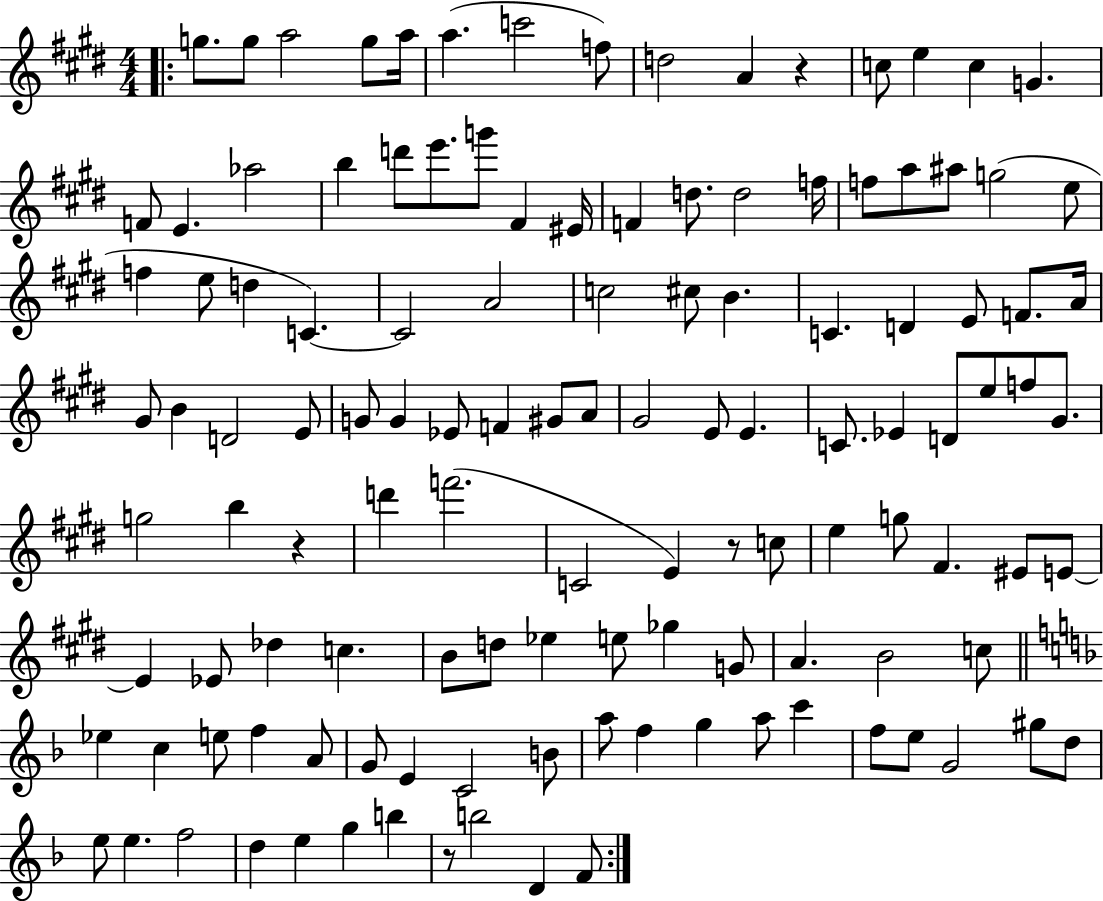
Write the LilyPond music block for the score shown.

{
  \clef treble
  \numericTimeSignature
  \time 4/4
  \key e \major
  \repeat volta 2 { \bar ".|:" g''8. g''8 a''2 g''8 a''16 | a''4.( c'''2 f''8) | d''2 a'4 r4 | c''8 e''4 c''4 g'4. | \break f'8 e'4. aes''2 | b''4 d'''8 e'''8. g'''8 fis'4 eis'16 | f'4 d''8. d''2 f''16 | f''8 a''8 ais''8 g''2( e''8 | \break f''4 e''8 d''4 c'4.~) | c'2 a'2 | c''2 cis''8 b'4. | c'4. d'4 e'8 f'8. a'16 | \break gis'8 b'4 d'2 e'8 | g'8 g'4 ees'8 f'4 gis'8 a'8 | gis'2 e'8 e'4. | c'8. ees'4 d'8 e''8 f''8 gis'8. | \break g''2 b''4 r4 | d'''4 f'''2.( | c'2 e'4) r8 c''8 | e''4 g''8 fis'4. eis'8 e'8~ | \break e'4 ees'8 des''4 c''4. | b'8 d''8 ees''4 e''8 ges''4 g'8 | a'4. b'2 c''8 | \bar "||" \break \key d \minor ees''4 c''4 e''8 f''4 a'8 | g'8 e'4 c'2 b'8 | a''8 f''4 g''4 a''8 c'''4 | f''8 e''8 g'2 gis''8 d''8 | \break e''8 e''4. f''2 | d''4 e''4 g''4 b''4 | r8 b''2 d'4 f'8 | }
}